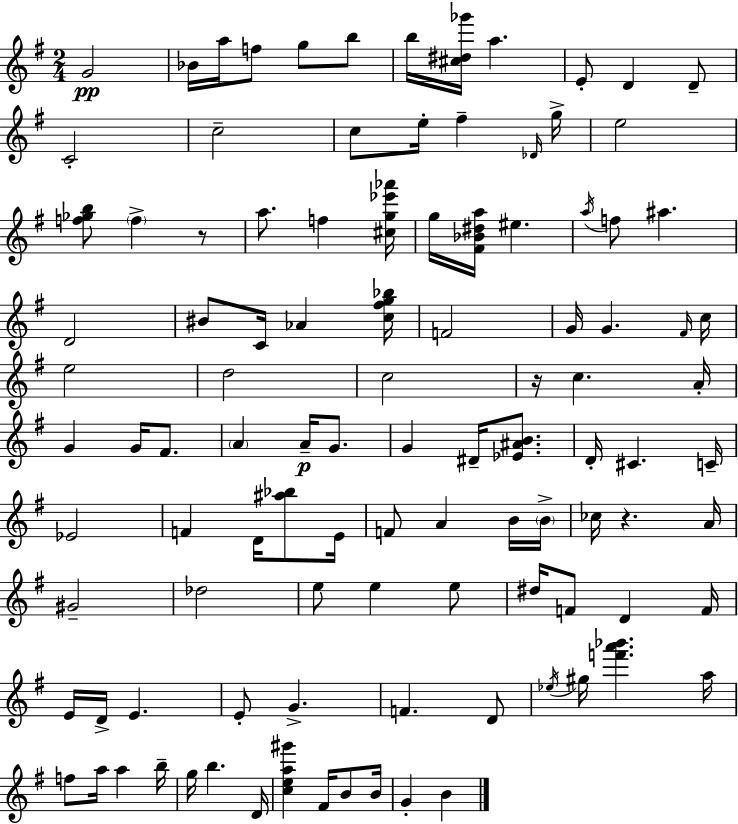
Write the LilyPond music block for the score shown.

{
  \clef treble
  \numericTimeSignature
  \time 2/4
  \key g \major
  g'2\pp | bes'16 a''16 f''8 g''8 b''8 | b''16 <cis'' dis'' ges'''>16 a''4. | e'8-. d'4 d'8-- | \break c'2-. | c''2-- | c''8 e''16-. fis''4-- \grace { des'16 } g''16-> | e''2 | \break <f'' ges'' b''>8 \parenthesize f''4-> r8 | a''8. f''4 <cis'' g'' ees''' aes'''>16 | g''16 <fis' bes' dis'' a''>16 eis''4. | \acciaccatura { a''16 } f''8 ais''4. | \break d'2 | bis'8 c'16 aes'4 <c'' fis'' g'' bes''>16 | f'2 | g'16 g'4. \grace { fis'16 } c''16 | \break e''2 | d''2 | c''2 | r16 c''4. a'16-. | \break g'4 g'16 fis'8. | \parenthesize a'4 a'16--\p g'8. | g'4 dis'16-- <ees' ais' b'>8. | d'16-. cis'4. c'16-- | \break ees'2 | f'4 d'16 <ais'' bes''>8 e'16 | f'8 a'4 b'16 \parenthesize b'16-> | ces''16 r4. a'16 | \break gis'2-- | des''2 | e''8 e''4 e''8 | dis''16 f'8 d'4 f'16 | \break e'16 d'16-> e'4. | e'8-. g'4.-> | f'4. d'8 | \acciaccatura { ees''16 } gis''16 <f''' a''' bes'''>4. a''16 | \break f''8 a''16 a''4 b''16-- | g''16 b''4. d'16 | <c'' e'' a'' gis'''>4 fis'16 b'8 b'16 | g'4-. b'4 | \break \bar "|."
}